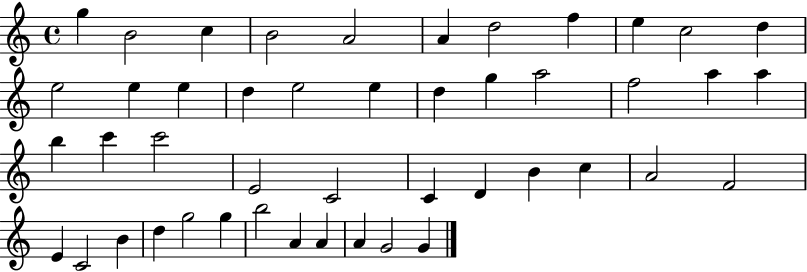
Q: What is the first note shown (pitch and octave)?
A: G5